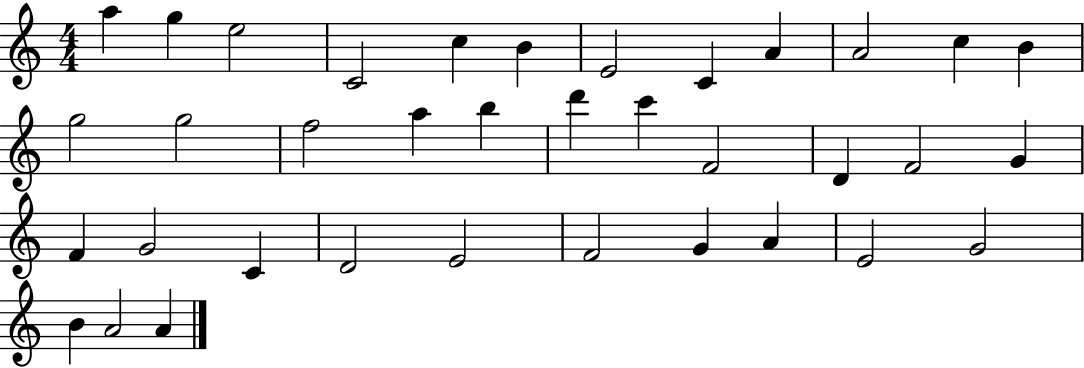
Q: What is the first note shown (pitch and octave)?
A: A5